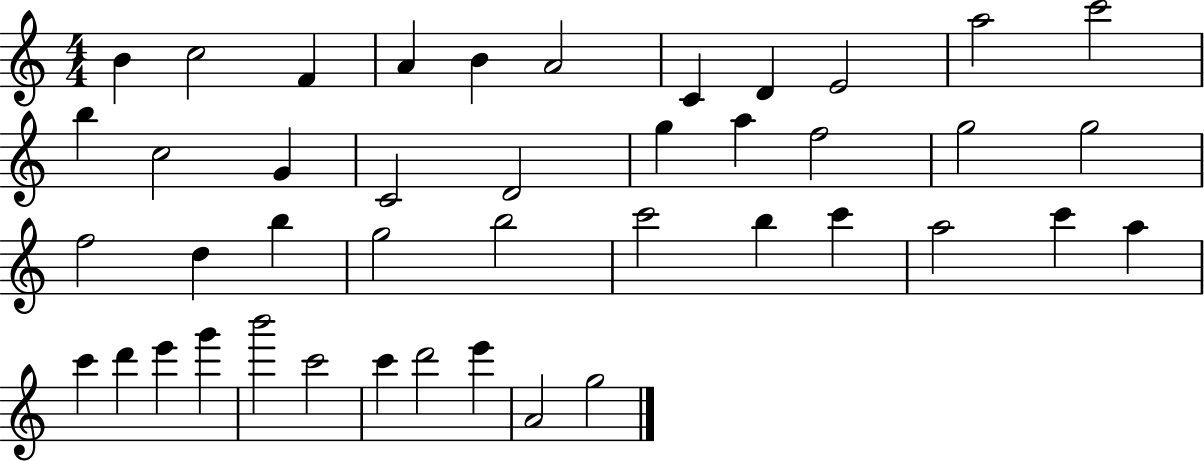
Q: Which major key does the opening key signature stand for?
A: C major